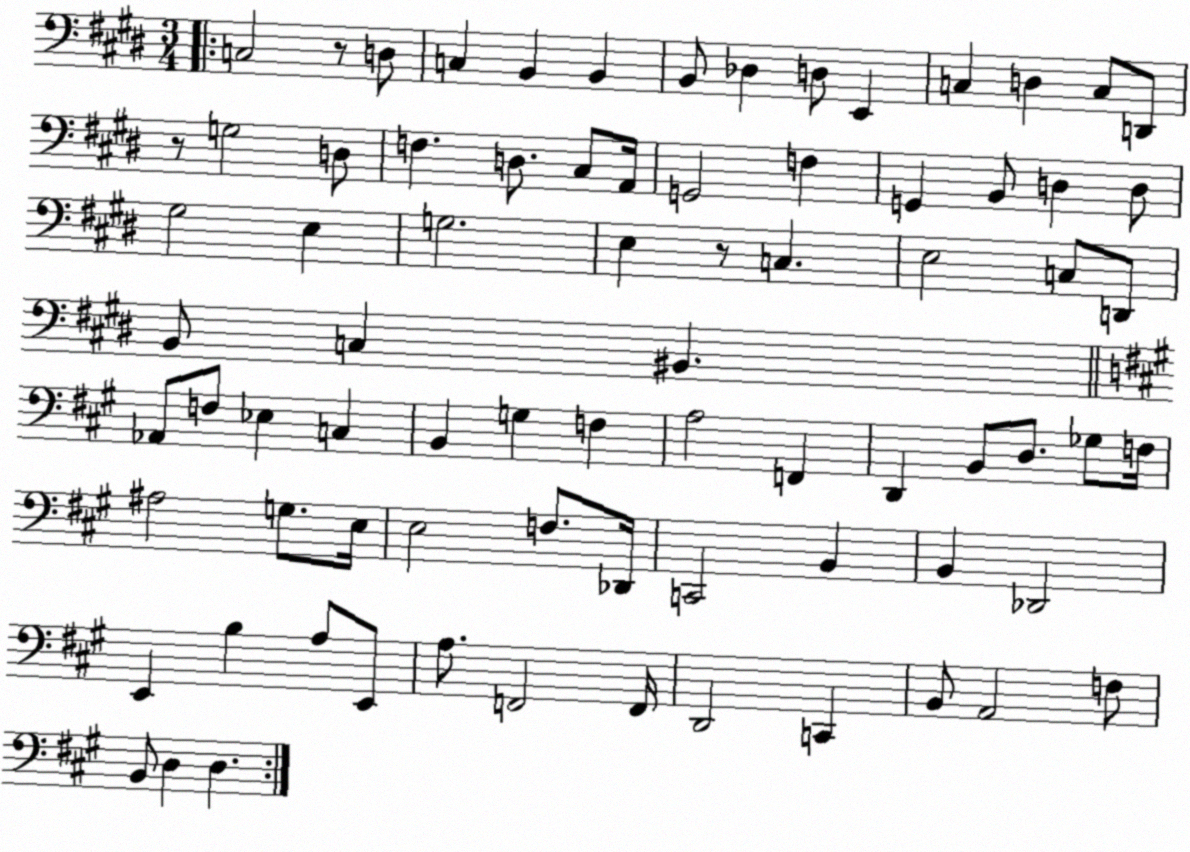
X:1
T:
M:3/4
L:1/8
K:E clef=bass
|: =C,4 z =D, | =C,2 B,,2 B,,2 | B,, _D,2 =D, E,,2 | =C,2 =D,2 =C, =D,, |
z =G,4 =D, | =F,3 =D,3/2 C, A,,/2 | =G,,4 =F,2 | =G,,2 B,, =D,2 =D, |
G,4 E,2 | =G,6 | E,2 z =C,3 | E,4 =C, =D,, |
B,, =C,2 ^B,,3 ||
K:A clef=bass
_A,, =F, _E,2 =C,2 | B,,2 =G,2 =F,2 | A,4 =F,,2 | D,,2 B,, D,3/2 _G, =F,/2 |
^A,4 =G,3/2 E,/2 | E,4 =F,3/2 _D,,/2 | =C,,4 B,,2 | B,,2 _D,,4 |
E,,2 B,2 A, E,, | A,3/2 =F,,4 =F,,/2 | D,,4 =C,,2 | B,, A,,4 =F, |
B,, D,2 D,3 :|